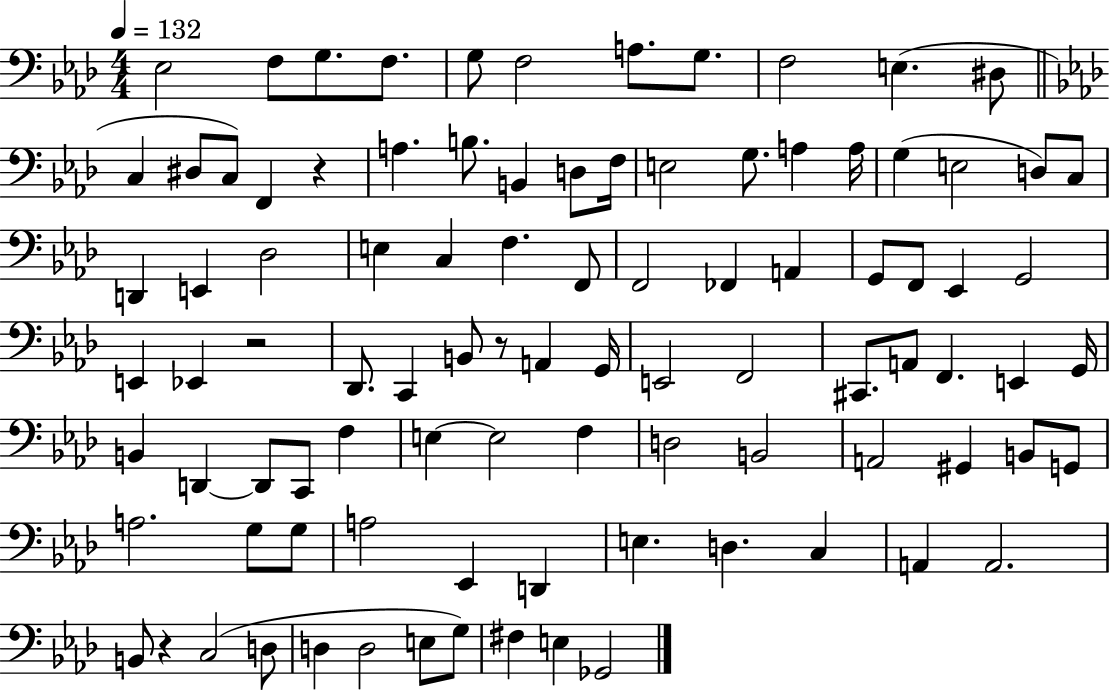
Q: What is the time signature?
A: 4/4